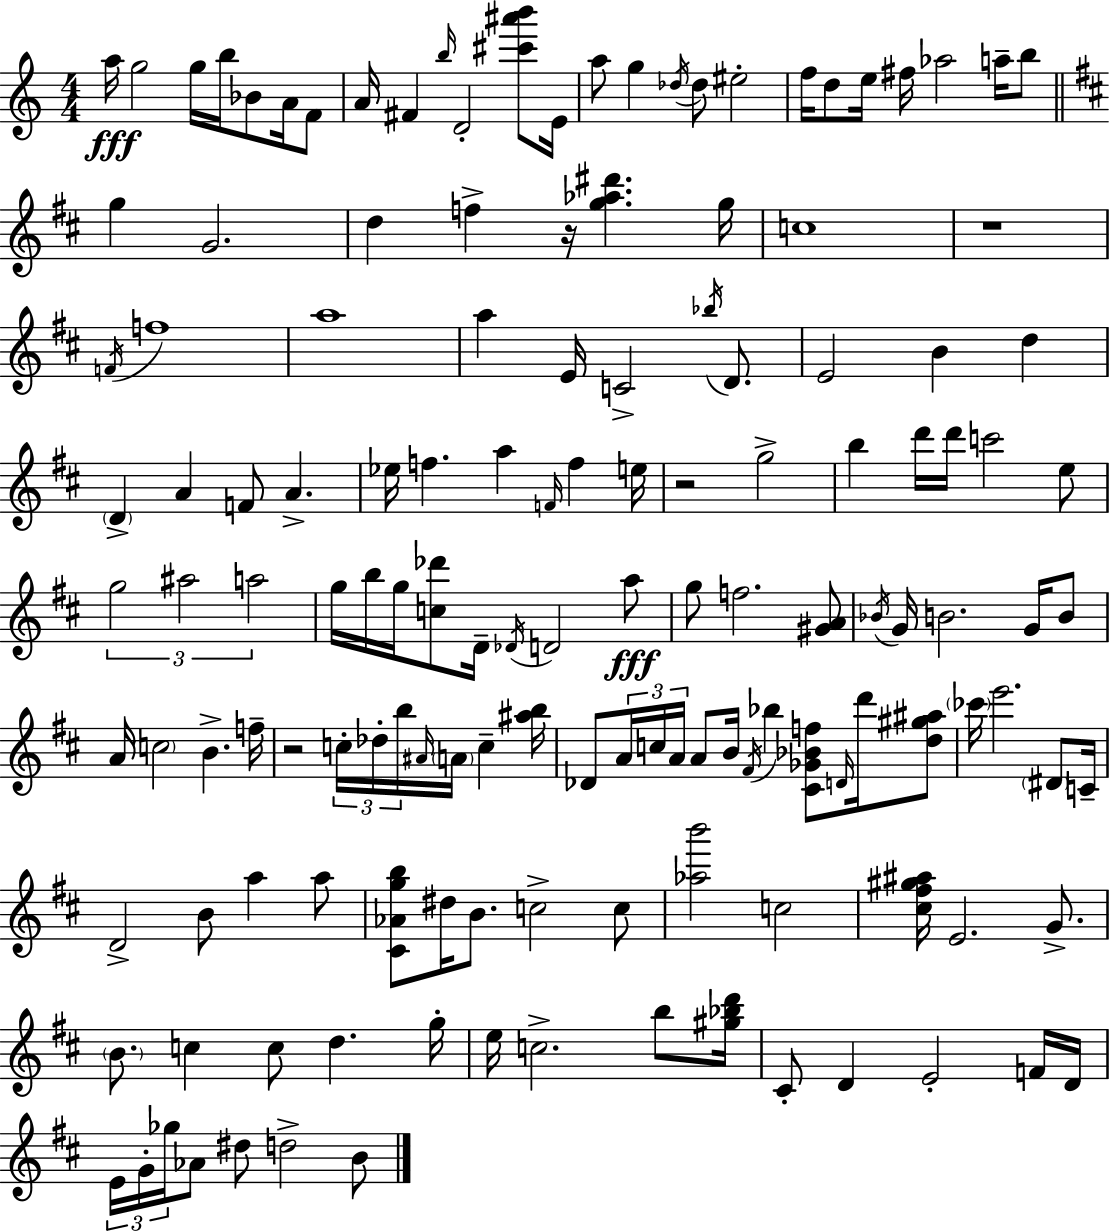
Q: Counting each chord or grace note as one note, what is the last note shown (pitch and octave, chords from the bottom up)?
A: B4